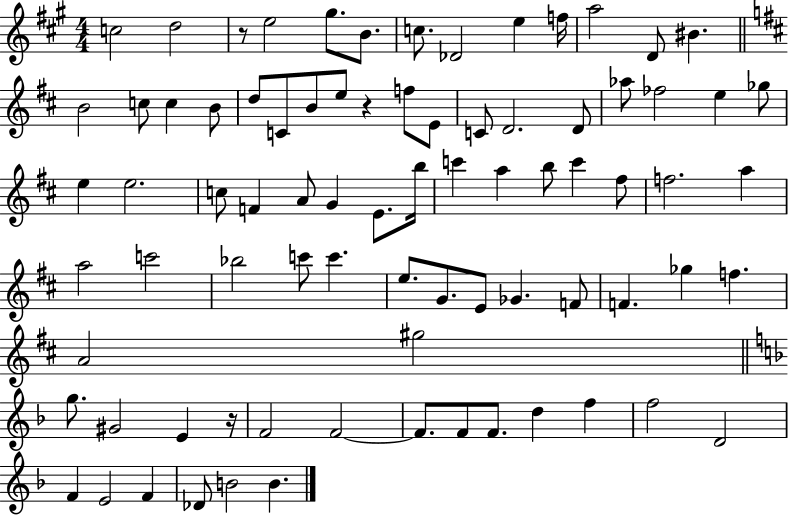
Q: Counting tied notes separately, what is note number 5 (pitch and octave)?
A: B4